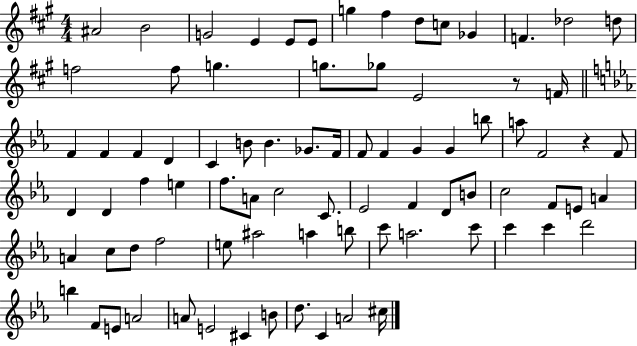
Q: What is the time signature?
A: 4/4